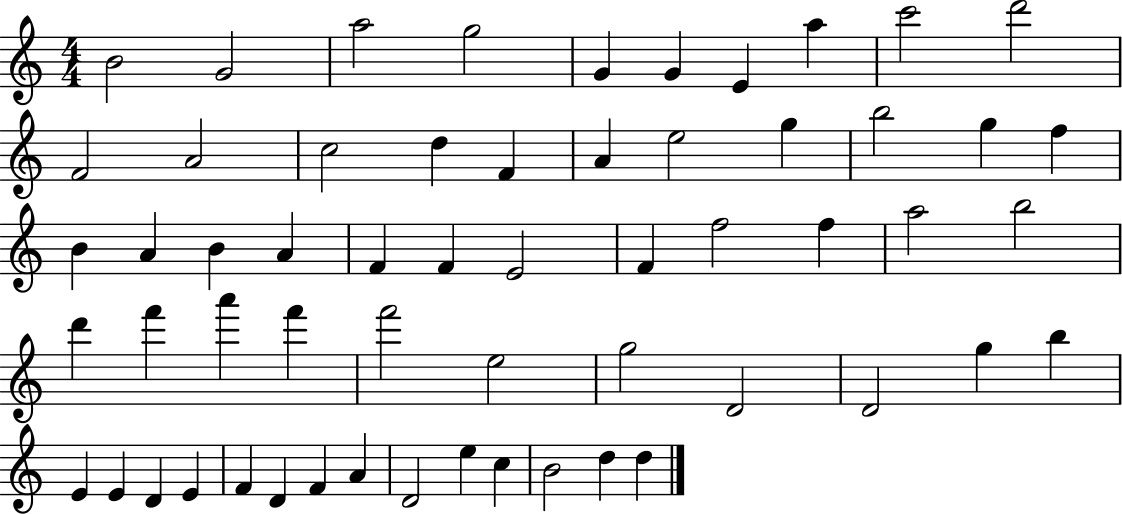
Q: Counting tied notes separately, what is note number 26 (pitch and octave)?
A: F4